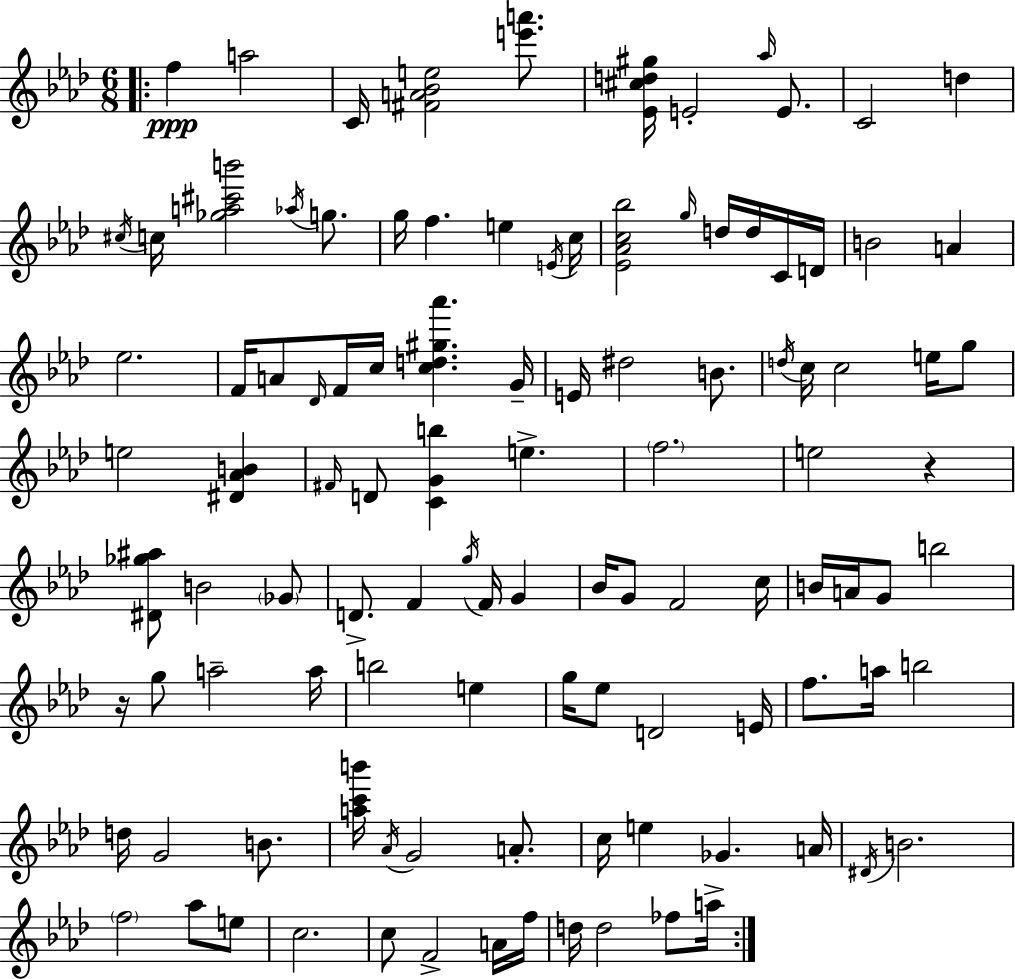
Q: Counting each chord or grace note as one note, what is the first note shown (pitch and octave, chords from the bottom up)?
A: F5